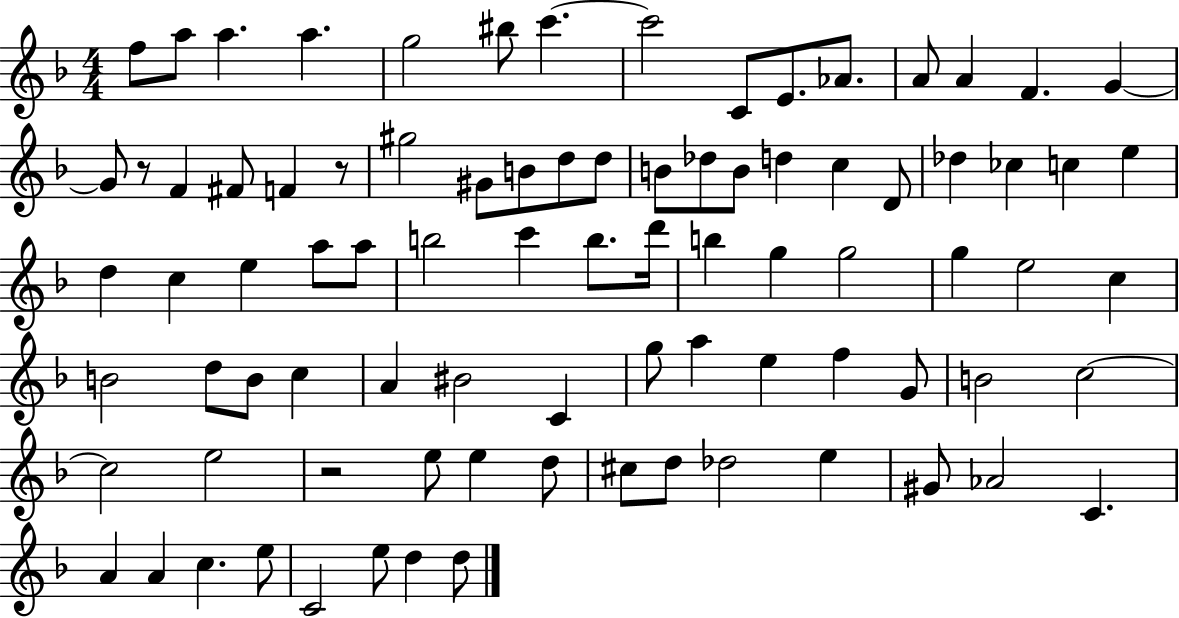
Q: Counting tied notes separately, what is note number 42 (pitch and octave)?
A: B5